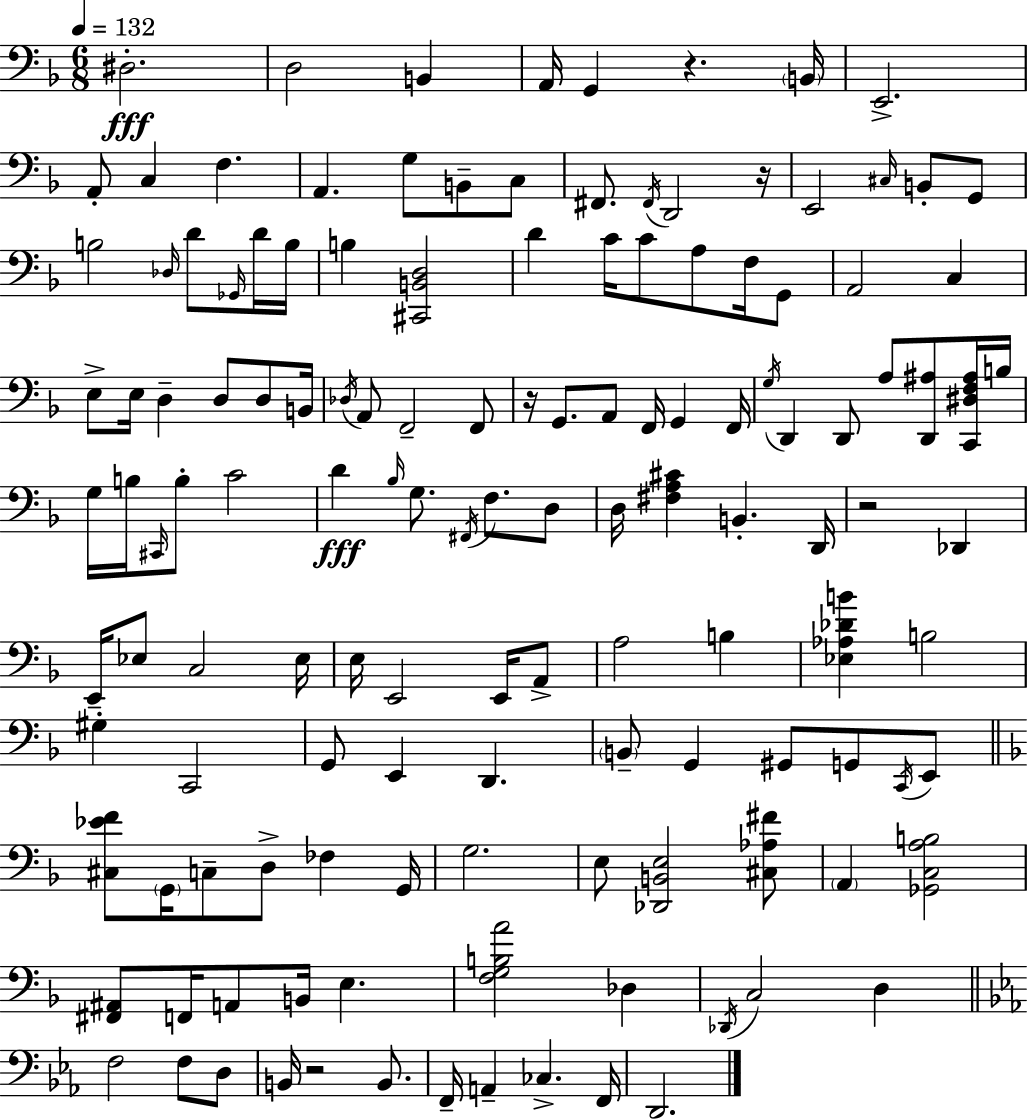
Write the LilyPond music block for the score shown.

{
  \clef bass
  \numericTimeSignature
  \time 6/8
  \key d \minor
  \tempo 4 = 132
  dis2.-.\fff | d2 b,4 | a,16 g,4 r4. \parenthesize b,16 | e,2.-> | \break a,8-. c4 f4. | a,4. g8 b,8-- c8 | fis,8. \acciaccatura { fis,16 } d,2 r16 | e,2 \grace { cis16 } b,8-. g,8 | \break b2 \grace { des16 } d'8 \grace { ges,16 } d'16 b16 | b4 <cis, b, d>2 | d'4 c'16 c'8 a8 f16 g,8 | a,2 c4 | \break e8-> e16 d4-- d8 d8 b,16 | \acciaccatura { des16 } a,8 f,2-- f,8 | r16 g,8. a,8 f,16 g,4 f,16 | \acciaccatura { g16 } d,4 d,8 a8 <d, ais>8 <c, dis f ais>16 b16 | \break g16 b16 \grace { cis,16 } b8-. c'2 | d'4\fff \grace { bes16 } g8. \acciaccatura { fis,16 } f8. d8 | d16 <fis a cis'>4 b,4.-. d,16 | r2 des,4 | \break e,16-- ees8 c2 ees16 | e16 e,2 e,16 a,8-> | a2 b4 | <ees aes des' b'>4 b2 | \break gis4-. c,2 | g,8 e,4 d,4. | \parenthesize b,8-- g,4 gis,8 g,8 \acciaccatura { c,16 } e,8 | \bar "||" \break \key d \minor <cis ees' f'>8 \parenthesize g,16 c8-- d8-> fes4 g,16 | g2. | e8 <des, b, e>2 <cis aes fis'>8 | \parenthesize a,4 <ges, c a b>2 | \break <fis, ais,>8 f,16 a,8 b,16 e4. | <f g b a'>2 des4 | \acciaccatura { des,16 } c2 d4 | \bar "||" \break \key c \minor f2 f8 d8 | b,16 r2 b,8. | f,16-- a,4-- ces4.-> f,16 | d,2. | \break \bar "|."
}